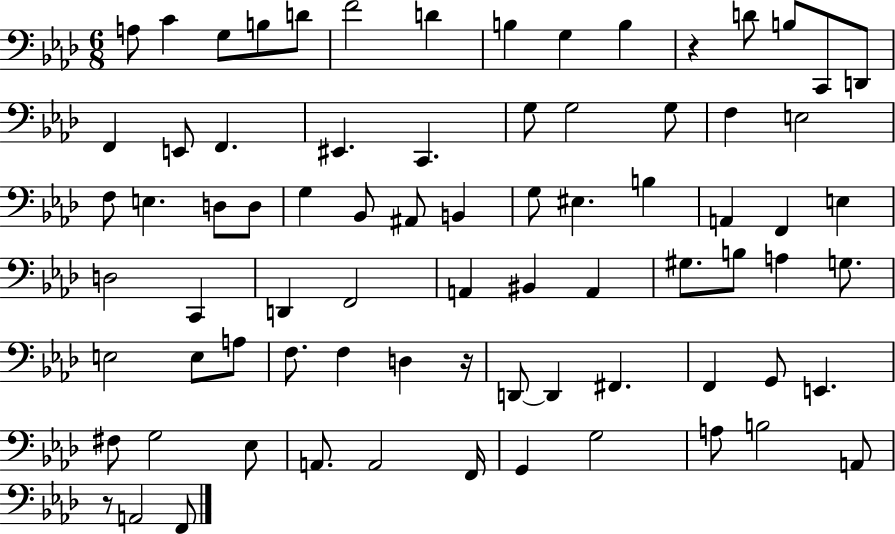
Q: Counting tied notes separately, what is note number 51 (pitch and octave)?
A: E3